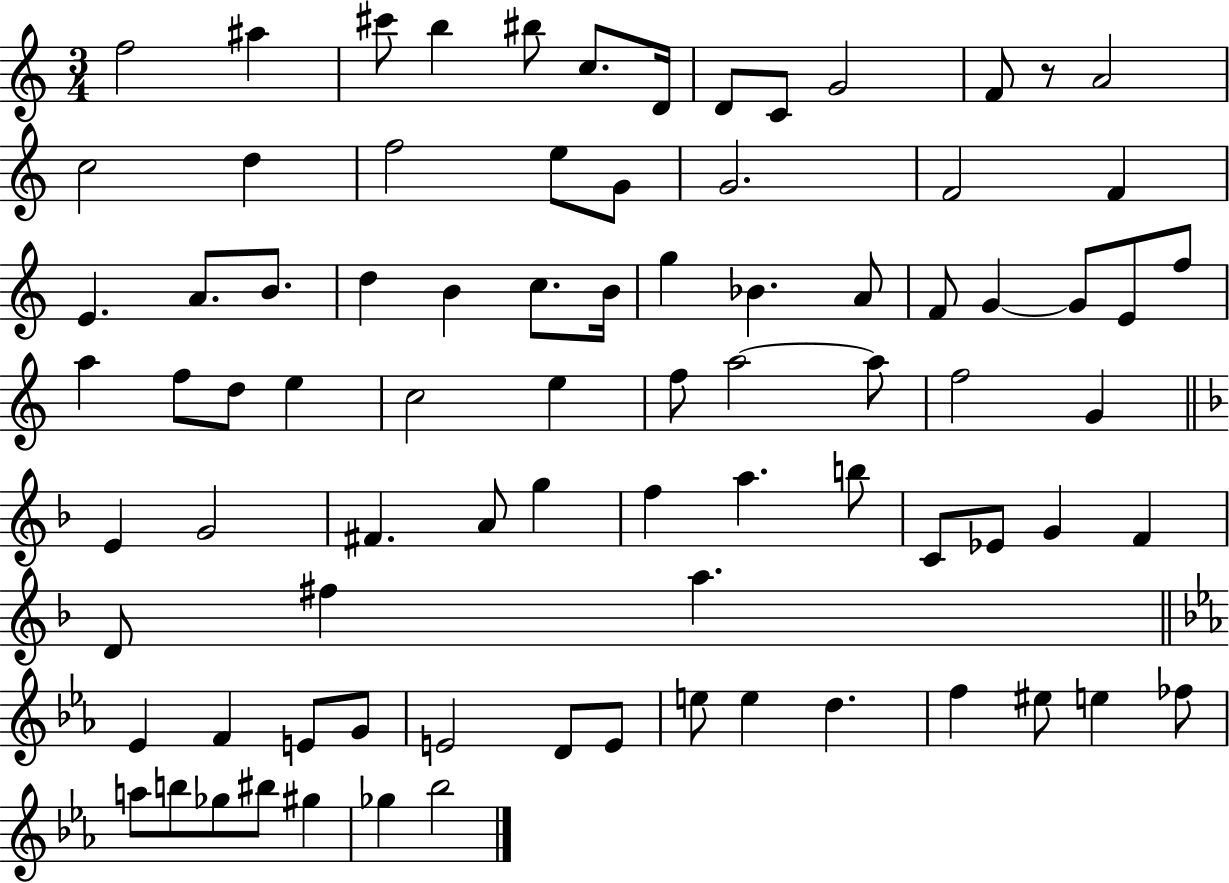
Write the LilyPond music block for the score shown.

{
  \clef treble
  \numericTimeSignature
  \time 3/4
  \key c \major
  f''2 ais''4 | cis'''8 b''4 bis''8 c''8. d'16 | d'8 c'8 g'2 | f'8 r8 a'2 | \break c''2 d''4 | f''2 e''8 g'8 | g'2. | f'2 f'4 | \break e'4. a'8. b'8. | d''4 b'4 c''8. b'16 | g''4 bes'4. a'8 | f'8 g'4~ g'8 e'8 f''8 | \break a''4 f''8 d''8 e''4 | c''2 e''4 | f''8 a''2~ a''8 | f''2 g'4 | \break \bar "||" \break \key f \major e'4 g'2 | fis'4. a'8 g''4 | f''4 a''4. b''8 | c'8 ees'8 g'4 f'4 | \break d'8 fis''4 a''4. | \bar "||" \break \key ees \major ees'4 f'4 e'8 g'8 | e'2 d'8 e'8 | e''8 e''4 d''4. | f''4 eis''8 e''4 fes''8 | \break a''8 b''8 ges''8 bis''8 gis''4 | ges''4 bes''2 | \bar "|."
}